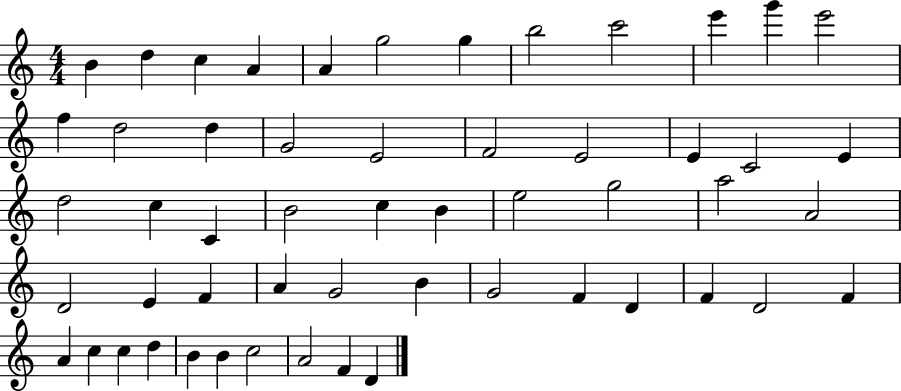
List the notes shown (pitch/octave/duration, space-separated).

B4/q D5/q C5/q A4/q A4/q G5/h G5/q B5/h C6/h E6/q G6/q E6/h F5/q D5/h D5/q G4/h E4/h F4/h E4/h E4/q C4/h E4/q D5/h C5/q C4/q B4/h C5/q B4/q E5/h G5/h A5/h A4/h D4/h E4/q F4/q A4/q G4/h B4/q G4/h F4/q D4/q F4/q D4/h F4/q A4/q C5/q C5/q D5/q B4/q B4/q C5/h A4/h F4/q D4/q